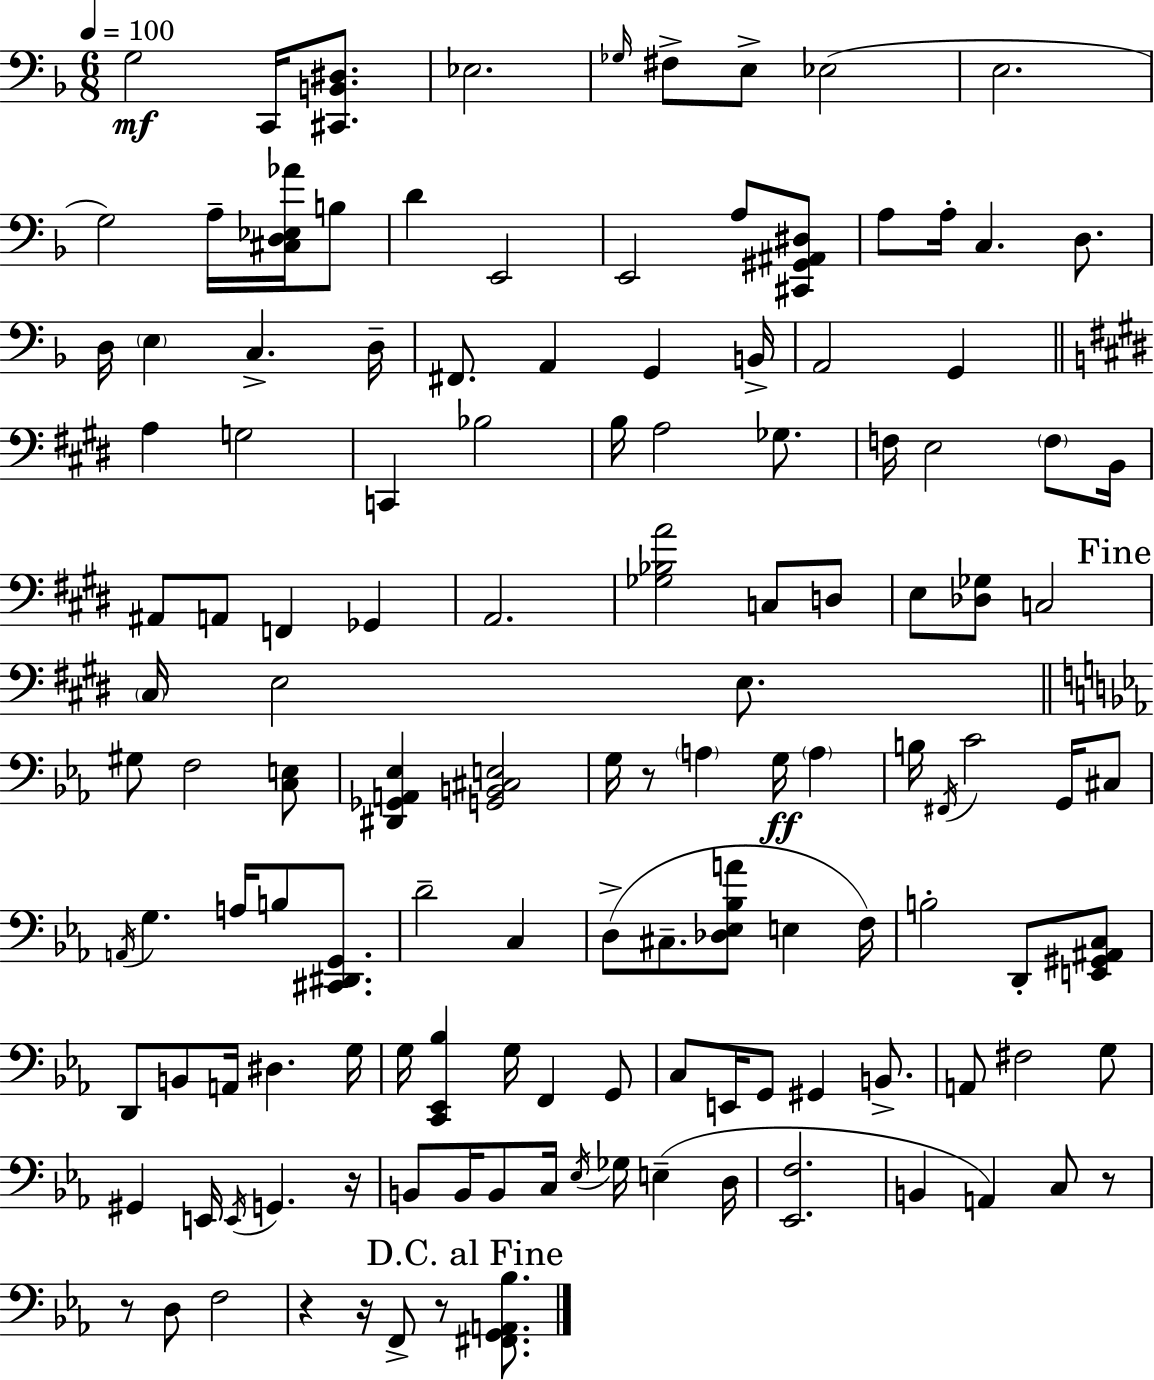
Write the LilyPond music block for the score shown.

{
  \clef bass
  \numericTimeSignature
  \time 6/8
  \key d \minor
  \tempo 4 = 100
  g2\mf c,16 <cis, b, dis>8. | ees2. | \grace { ges16 } fis8-> e8-> ees2( | e2. | \break g2) a16-- <cis d ees aes'>16 b8 | d'4 e,2 | e,2 a8 <cis, gis, ais, dis>8 | a8 a16-. c4. d8. | \break d16 \parenthesize e4 c4.-> d16-- | fis,8. a,4 g,4 b,16-> | a,2 g,4 | \bar "||" \break \key e \major a4 g2 | c,4 bes2 | b16 a2 ges8. | f16 e2 \parenthesize f8 b,16 | \break ais,8 a,8 f,4 ges,4 | a,2. | <ges bes a'>2 c8 d8 | e8 <des ges>8 c2 | \break \once \override Score.RehearsalMark.break-visibility = #begin-of-line-invisible \once \override Score.RehearsalMark.self-alignment-X = #RIGHT \mark "Fine" \parenthesize cis16 e2 e8. | \bar "||" \break \key c \minor gis8 f2 <c e>8 | <dis, ges, a, ees>4 <g, b, cis e>2 | g16 r8 \parenthesize a4 g16\ff \parenthesize a4 | b16 \acciaccatura { fis,16 } c'2 g,16 cis8 | \break \acciaccatura { a,16 } g4. a16 b8 <cis, dis, g,>8. | d'2-- c4 | d8->( cis8.-- <des ees bes a'>8 e4 f16) | b2-. d,8-. <e, gis, ais, c>8 | \break d,8 b,8 a,16 dis4. g16 | g16 <c, ees, bes>4 g16 f,4 g,8 | c8 e,16 g,8 gis,4 b,8.-> | a,8 fis2 g8 | \break gis,4 e,16 \acciaccatura { e,16 } g,4. r16 | b,8 b,16 b,8 c16 \acciaccatura { ees16 } ges16 e4--( d16 | <ees, f>2. | b,4 a,4) c8 r8 | \break r8 d8 f2 | r4 r16 f,8-> r8 <fis, g, a, bes>8. | \once \override Score.RehearsalMark.break-visibility = #begin-of-line-invisible \once \override Score.RehearsalMark.self-alignment-X = #RIGHT \mark "D.C. al Fine" \bar "|."
}